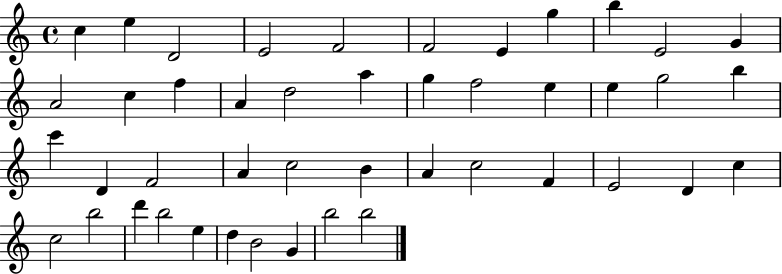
C5/q E5/q D4/h E4/h F4/h F4/h E4/q G5/q B5/q E4/h G4/q A4/h C5/q F5/q A4/q D5/h A5/q G5/q F5/h E5/q E5/q G5/h B5/q C6/q D4/q F4/h A4/q C5/h B4/q A4/q C5/h F4/q E4/h D4/q C5/q C5/h B5/h D6/q B5/h E5/q D5/q B4/h G4/q B5/h B5/h